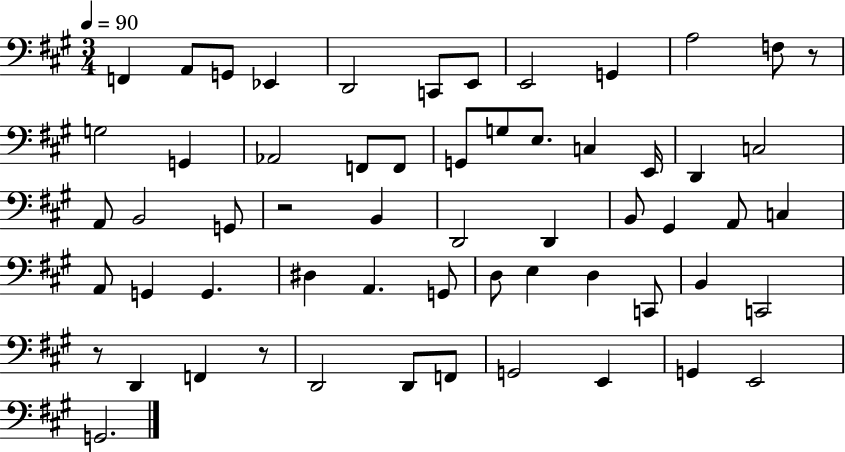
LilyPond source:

{
  \clef bass
  \numericTimeSignature
  \time 3/4
  \key a \major
  \tempo 4 = 90
  f,4 a,8 g,8 ees,4 | d,2 c,8 e,8 | e,2 g,4 | a2 f8 r8 | \break g2 g,4 | aes,2 f,8 f,8 | g,8 g8 e8. c4 e,16 | d,4 c2 | \break a,8 b,2 g,8 | r2 b,4 | d,2 d,4 | b,8 gis,4 a,8 c4 | \break a,8 g,4 g,4. | dis4 a,4. g,8 | d8 e4 d4 c,8 | b,4 c,2 | \break r8 d,4 f,4 r8 | d,2 d,8 f,8 | g,2 e,4 | g,4 e,2 | \break g,2. | \bar "|."
}